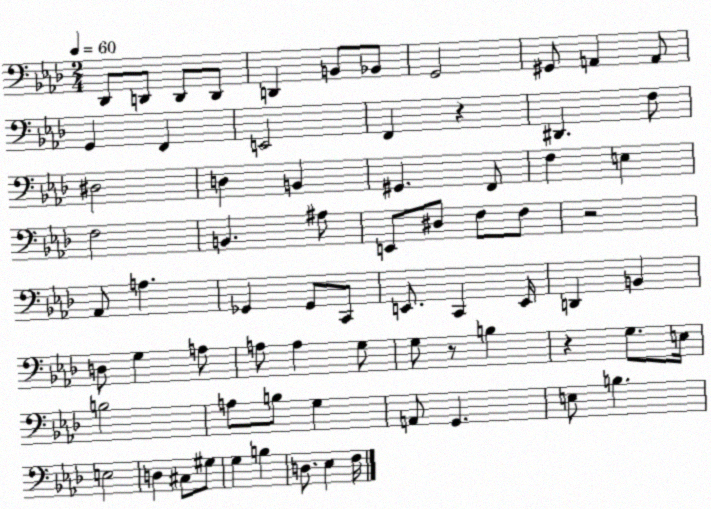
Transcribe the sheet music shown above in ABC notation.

X:1
T:
M:2/4
L:1/8
Q:1/4=60
K:Ab clef=bass
D,, =D,, =D,, =D,, | =D,,2 =B,, _B,, | G,,4 | ^G,, =A,,2 =A,, |
G,,2 F,,2 | =E,,4 | F,,2 z2 | ^D,,3 F, |
^D,4 | =D,2 =B,,2 | ^G,,3 F,, | F,2 =E,2 |
F,4 | =B,,3 ^A, | =E,, ^D, F, F, | z4 |
A,, =A,3 | _G,,2 _G,, C,, | =E,,3/2 C,,2 =E,,/2 | =D,,2 =B,,2 |
=D, G,2 =A, | =A, =A,2 G, | G, z =B,2 | z2 G,3/2 =E,/2 |
=B,4 | =A, =B, G,2 | =A,, G,,3 | =E, =B,3 |
=E,4 | =D,2 ^C, ^G, | G,2 =B,2 | =D,3/2 E,2 F,/2 |]